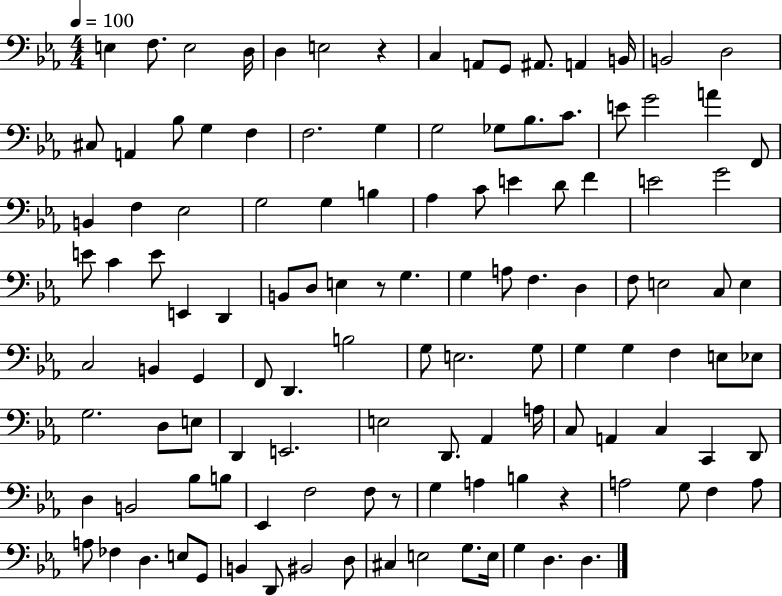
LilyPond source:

{
  \clef bass
  \numericTimeSignature
  \time 4/4
  \key ees \major
  \tempo 4 = 100
  e4 f8. e2 d16 | d4 e2 r4 | c4 a,8 g,8 ais,8. a,4 b,16 | b,2 d2 | \break cis8 a,4 bes8 g4 f4 | f2. g4 | g2 ges8 bes8. c'8. | e'8 g'2 a'4 f,8 | \break b,4 f4 ees2 | g2 g4 b4 | aes4 c'8 e'4 d'8 f'4 | e'2 g'2 | \break e'8 c'4 e'8 e,4 d,4 | b,8 d8 e4 r8 g4. | g4 a8 f4. d4 | f8 e2 c8 e4 | \break c2 b,4 g,4 | f,8 d,4. b2 | g8 e2. g8 | g4 g4 f4 e8 ees8 | \break g2. d8 e8 | d,4 e,2. | e2 d,8. aes,4 a16 | c8 a,4 c4 c,4 d,8 | \break d4 b,2 bes8 b8 | ees,4 f2 f8 r8 | g4 a4 b4 r4 | a2 g8 f4 a8 | \break a8 fes4 d4. e8 g,8 | b,4 d,8 bis,2 d8 | cis4 e2 g8. e16 | g4 d4. d4. | \break \bar "|."
}